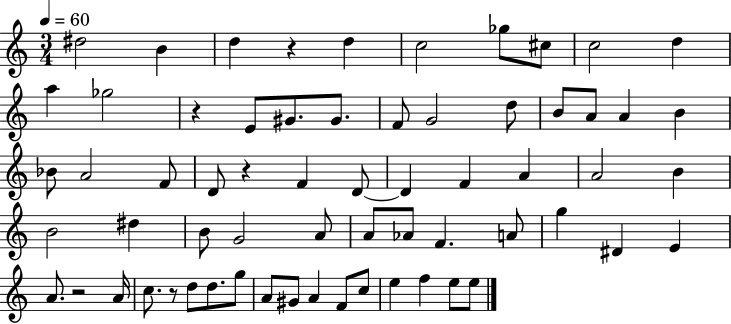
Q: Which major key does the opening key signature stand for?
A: C major